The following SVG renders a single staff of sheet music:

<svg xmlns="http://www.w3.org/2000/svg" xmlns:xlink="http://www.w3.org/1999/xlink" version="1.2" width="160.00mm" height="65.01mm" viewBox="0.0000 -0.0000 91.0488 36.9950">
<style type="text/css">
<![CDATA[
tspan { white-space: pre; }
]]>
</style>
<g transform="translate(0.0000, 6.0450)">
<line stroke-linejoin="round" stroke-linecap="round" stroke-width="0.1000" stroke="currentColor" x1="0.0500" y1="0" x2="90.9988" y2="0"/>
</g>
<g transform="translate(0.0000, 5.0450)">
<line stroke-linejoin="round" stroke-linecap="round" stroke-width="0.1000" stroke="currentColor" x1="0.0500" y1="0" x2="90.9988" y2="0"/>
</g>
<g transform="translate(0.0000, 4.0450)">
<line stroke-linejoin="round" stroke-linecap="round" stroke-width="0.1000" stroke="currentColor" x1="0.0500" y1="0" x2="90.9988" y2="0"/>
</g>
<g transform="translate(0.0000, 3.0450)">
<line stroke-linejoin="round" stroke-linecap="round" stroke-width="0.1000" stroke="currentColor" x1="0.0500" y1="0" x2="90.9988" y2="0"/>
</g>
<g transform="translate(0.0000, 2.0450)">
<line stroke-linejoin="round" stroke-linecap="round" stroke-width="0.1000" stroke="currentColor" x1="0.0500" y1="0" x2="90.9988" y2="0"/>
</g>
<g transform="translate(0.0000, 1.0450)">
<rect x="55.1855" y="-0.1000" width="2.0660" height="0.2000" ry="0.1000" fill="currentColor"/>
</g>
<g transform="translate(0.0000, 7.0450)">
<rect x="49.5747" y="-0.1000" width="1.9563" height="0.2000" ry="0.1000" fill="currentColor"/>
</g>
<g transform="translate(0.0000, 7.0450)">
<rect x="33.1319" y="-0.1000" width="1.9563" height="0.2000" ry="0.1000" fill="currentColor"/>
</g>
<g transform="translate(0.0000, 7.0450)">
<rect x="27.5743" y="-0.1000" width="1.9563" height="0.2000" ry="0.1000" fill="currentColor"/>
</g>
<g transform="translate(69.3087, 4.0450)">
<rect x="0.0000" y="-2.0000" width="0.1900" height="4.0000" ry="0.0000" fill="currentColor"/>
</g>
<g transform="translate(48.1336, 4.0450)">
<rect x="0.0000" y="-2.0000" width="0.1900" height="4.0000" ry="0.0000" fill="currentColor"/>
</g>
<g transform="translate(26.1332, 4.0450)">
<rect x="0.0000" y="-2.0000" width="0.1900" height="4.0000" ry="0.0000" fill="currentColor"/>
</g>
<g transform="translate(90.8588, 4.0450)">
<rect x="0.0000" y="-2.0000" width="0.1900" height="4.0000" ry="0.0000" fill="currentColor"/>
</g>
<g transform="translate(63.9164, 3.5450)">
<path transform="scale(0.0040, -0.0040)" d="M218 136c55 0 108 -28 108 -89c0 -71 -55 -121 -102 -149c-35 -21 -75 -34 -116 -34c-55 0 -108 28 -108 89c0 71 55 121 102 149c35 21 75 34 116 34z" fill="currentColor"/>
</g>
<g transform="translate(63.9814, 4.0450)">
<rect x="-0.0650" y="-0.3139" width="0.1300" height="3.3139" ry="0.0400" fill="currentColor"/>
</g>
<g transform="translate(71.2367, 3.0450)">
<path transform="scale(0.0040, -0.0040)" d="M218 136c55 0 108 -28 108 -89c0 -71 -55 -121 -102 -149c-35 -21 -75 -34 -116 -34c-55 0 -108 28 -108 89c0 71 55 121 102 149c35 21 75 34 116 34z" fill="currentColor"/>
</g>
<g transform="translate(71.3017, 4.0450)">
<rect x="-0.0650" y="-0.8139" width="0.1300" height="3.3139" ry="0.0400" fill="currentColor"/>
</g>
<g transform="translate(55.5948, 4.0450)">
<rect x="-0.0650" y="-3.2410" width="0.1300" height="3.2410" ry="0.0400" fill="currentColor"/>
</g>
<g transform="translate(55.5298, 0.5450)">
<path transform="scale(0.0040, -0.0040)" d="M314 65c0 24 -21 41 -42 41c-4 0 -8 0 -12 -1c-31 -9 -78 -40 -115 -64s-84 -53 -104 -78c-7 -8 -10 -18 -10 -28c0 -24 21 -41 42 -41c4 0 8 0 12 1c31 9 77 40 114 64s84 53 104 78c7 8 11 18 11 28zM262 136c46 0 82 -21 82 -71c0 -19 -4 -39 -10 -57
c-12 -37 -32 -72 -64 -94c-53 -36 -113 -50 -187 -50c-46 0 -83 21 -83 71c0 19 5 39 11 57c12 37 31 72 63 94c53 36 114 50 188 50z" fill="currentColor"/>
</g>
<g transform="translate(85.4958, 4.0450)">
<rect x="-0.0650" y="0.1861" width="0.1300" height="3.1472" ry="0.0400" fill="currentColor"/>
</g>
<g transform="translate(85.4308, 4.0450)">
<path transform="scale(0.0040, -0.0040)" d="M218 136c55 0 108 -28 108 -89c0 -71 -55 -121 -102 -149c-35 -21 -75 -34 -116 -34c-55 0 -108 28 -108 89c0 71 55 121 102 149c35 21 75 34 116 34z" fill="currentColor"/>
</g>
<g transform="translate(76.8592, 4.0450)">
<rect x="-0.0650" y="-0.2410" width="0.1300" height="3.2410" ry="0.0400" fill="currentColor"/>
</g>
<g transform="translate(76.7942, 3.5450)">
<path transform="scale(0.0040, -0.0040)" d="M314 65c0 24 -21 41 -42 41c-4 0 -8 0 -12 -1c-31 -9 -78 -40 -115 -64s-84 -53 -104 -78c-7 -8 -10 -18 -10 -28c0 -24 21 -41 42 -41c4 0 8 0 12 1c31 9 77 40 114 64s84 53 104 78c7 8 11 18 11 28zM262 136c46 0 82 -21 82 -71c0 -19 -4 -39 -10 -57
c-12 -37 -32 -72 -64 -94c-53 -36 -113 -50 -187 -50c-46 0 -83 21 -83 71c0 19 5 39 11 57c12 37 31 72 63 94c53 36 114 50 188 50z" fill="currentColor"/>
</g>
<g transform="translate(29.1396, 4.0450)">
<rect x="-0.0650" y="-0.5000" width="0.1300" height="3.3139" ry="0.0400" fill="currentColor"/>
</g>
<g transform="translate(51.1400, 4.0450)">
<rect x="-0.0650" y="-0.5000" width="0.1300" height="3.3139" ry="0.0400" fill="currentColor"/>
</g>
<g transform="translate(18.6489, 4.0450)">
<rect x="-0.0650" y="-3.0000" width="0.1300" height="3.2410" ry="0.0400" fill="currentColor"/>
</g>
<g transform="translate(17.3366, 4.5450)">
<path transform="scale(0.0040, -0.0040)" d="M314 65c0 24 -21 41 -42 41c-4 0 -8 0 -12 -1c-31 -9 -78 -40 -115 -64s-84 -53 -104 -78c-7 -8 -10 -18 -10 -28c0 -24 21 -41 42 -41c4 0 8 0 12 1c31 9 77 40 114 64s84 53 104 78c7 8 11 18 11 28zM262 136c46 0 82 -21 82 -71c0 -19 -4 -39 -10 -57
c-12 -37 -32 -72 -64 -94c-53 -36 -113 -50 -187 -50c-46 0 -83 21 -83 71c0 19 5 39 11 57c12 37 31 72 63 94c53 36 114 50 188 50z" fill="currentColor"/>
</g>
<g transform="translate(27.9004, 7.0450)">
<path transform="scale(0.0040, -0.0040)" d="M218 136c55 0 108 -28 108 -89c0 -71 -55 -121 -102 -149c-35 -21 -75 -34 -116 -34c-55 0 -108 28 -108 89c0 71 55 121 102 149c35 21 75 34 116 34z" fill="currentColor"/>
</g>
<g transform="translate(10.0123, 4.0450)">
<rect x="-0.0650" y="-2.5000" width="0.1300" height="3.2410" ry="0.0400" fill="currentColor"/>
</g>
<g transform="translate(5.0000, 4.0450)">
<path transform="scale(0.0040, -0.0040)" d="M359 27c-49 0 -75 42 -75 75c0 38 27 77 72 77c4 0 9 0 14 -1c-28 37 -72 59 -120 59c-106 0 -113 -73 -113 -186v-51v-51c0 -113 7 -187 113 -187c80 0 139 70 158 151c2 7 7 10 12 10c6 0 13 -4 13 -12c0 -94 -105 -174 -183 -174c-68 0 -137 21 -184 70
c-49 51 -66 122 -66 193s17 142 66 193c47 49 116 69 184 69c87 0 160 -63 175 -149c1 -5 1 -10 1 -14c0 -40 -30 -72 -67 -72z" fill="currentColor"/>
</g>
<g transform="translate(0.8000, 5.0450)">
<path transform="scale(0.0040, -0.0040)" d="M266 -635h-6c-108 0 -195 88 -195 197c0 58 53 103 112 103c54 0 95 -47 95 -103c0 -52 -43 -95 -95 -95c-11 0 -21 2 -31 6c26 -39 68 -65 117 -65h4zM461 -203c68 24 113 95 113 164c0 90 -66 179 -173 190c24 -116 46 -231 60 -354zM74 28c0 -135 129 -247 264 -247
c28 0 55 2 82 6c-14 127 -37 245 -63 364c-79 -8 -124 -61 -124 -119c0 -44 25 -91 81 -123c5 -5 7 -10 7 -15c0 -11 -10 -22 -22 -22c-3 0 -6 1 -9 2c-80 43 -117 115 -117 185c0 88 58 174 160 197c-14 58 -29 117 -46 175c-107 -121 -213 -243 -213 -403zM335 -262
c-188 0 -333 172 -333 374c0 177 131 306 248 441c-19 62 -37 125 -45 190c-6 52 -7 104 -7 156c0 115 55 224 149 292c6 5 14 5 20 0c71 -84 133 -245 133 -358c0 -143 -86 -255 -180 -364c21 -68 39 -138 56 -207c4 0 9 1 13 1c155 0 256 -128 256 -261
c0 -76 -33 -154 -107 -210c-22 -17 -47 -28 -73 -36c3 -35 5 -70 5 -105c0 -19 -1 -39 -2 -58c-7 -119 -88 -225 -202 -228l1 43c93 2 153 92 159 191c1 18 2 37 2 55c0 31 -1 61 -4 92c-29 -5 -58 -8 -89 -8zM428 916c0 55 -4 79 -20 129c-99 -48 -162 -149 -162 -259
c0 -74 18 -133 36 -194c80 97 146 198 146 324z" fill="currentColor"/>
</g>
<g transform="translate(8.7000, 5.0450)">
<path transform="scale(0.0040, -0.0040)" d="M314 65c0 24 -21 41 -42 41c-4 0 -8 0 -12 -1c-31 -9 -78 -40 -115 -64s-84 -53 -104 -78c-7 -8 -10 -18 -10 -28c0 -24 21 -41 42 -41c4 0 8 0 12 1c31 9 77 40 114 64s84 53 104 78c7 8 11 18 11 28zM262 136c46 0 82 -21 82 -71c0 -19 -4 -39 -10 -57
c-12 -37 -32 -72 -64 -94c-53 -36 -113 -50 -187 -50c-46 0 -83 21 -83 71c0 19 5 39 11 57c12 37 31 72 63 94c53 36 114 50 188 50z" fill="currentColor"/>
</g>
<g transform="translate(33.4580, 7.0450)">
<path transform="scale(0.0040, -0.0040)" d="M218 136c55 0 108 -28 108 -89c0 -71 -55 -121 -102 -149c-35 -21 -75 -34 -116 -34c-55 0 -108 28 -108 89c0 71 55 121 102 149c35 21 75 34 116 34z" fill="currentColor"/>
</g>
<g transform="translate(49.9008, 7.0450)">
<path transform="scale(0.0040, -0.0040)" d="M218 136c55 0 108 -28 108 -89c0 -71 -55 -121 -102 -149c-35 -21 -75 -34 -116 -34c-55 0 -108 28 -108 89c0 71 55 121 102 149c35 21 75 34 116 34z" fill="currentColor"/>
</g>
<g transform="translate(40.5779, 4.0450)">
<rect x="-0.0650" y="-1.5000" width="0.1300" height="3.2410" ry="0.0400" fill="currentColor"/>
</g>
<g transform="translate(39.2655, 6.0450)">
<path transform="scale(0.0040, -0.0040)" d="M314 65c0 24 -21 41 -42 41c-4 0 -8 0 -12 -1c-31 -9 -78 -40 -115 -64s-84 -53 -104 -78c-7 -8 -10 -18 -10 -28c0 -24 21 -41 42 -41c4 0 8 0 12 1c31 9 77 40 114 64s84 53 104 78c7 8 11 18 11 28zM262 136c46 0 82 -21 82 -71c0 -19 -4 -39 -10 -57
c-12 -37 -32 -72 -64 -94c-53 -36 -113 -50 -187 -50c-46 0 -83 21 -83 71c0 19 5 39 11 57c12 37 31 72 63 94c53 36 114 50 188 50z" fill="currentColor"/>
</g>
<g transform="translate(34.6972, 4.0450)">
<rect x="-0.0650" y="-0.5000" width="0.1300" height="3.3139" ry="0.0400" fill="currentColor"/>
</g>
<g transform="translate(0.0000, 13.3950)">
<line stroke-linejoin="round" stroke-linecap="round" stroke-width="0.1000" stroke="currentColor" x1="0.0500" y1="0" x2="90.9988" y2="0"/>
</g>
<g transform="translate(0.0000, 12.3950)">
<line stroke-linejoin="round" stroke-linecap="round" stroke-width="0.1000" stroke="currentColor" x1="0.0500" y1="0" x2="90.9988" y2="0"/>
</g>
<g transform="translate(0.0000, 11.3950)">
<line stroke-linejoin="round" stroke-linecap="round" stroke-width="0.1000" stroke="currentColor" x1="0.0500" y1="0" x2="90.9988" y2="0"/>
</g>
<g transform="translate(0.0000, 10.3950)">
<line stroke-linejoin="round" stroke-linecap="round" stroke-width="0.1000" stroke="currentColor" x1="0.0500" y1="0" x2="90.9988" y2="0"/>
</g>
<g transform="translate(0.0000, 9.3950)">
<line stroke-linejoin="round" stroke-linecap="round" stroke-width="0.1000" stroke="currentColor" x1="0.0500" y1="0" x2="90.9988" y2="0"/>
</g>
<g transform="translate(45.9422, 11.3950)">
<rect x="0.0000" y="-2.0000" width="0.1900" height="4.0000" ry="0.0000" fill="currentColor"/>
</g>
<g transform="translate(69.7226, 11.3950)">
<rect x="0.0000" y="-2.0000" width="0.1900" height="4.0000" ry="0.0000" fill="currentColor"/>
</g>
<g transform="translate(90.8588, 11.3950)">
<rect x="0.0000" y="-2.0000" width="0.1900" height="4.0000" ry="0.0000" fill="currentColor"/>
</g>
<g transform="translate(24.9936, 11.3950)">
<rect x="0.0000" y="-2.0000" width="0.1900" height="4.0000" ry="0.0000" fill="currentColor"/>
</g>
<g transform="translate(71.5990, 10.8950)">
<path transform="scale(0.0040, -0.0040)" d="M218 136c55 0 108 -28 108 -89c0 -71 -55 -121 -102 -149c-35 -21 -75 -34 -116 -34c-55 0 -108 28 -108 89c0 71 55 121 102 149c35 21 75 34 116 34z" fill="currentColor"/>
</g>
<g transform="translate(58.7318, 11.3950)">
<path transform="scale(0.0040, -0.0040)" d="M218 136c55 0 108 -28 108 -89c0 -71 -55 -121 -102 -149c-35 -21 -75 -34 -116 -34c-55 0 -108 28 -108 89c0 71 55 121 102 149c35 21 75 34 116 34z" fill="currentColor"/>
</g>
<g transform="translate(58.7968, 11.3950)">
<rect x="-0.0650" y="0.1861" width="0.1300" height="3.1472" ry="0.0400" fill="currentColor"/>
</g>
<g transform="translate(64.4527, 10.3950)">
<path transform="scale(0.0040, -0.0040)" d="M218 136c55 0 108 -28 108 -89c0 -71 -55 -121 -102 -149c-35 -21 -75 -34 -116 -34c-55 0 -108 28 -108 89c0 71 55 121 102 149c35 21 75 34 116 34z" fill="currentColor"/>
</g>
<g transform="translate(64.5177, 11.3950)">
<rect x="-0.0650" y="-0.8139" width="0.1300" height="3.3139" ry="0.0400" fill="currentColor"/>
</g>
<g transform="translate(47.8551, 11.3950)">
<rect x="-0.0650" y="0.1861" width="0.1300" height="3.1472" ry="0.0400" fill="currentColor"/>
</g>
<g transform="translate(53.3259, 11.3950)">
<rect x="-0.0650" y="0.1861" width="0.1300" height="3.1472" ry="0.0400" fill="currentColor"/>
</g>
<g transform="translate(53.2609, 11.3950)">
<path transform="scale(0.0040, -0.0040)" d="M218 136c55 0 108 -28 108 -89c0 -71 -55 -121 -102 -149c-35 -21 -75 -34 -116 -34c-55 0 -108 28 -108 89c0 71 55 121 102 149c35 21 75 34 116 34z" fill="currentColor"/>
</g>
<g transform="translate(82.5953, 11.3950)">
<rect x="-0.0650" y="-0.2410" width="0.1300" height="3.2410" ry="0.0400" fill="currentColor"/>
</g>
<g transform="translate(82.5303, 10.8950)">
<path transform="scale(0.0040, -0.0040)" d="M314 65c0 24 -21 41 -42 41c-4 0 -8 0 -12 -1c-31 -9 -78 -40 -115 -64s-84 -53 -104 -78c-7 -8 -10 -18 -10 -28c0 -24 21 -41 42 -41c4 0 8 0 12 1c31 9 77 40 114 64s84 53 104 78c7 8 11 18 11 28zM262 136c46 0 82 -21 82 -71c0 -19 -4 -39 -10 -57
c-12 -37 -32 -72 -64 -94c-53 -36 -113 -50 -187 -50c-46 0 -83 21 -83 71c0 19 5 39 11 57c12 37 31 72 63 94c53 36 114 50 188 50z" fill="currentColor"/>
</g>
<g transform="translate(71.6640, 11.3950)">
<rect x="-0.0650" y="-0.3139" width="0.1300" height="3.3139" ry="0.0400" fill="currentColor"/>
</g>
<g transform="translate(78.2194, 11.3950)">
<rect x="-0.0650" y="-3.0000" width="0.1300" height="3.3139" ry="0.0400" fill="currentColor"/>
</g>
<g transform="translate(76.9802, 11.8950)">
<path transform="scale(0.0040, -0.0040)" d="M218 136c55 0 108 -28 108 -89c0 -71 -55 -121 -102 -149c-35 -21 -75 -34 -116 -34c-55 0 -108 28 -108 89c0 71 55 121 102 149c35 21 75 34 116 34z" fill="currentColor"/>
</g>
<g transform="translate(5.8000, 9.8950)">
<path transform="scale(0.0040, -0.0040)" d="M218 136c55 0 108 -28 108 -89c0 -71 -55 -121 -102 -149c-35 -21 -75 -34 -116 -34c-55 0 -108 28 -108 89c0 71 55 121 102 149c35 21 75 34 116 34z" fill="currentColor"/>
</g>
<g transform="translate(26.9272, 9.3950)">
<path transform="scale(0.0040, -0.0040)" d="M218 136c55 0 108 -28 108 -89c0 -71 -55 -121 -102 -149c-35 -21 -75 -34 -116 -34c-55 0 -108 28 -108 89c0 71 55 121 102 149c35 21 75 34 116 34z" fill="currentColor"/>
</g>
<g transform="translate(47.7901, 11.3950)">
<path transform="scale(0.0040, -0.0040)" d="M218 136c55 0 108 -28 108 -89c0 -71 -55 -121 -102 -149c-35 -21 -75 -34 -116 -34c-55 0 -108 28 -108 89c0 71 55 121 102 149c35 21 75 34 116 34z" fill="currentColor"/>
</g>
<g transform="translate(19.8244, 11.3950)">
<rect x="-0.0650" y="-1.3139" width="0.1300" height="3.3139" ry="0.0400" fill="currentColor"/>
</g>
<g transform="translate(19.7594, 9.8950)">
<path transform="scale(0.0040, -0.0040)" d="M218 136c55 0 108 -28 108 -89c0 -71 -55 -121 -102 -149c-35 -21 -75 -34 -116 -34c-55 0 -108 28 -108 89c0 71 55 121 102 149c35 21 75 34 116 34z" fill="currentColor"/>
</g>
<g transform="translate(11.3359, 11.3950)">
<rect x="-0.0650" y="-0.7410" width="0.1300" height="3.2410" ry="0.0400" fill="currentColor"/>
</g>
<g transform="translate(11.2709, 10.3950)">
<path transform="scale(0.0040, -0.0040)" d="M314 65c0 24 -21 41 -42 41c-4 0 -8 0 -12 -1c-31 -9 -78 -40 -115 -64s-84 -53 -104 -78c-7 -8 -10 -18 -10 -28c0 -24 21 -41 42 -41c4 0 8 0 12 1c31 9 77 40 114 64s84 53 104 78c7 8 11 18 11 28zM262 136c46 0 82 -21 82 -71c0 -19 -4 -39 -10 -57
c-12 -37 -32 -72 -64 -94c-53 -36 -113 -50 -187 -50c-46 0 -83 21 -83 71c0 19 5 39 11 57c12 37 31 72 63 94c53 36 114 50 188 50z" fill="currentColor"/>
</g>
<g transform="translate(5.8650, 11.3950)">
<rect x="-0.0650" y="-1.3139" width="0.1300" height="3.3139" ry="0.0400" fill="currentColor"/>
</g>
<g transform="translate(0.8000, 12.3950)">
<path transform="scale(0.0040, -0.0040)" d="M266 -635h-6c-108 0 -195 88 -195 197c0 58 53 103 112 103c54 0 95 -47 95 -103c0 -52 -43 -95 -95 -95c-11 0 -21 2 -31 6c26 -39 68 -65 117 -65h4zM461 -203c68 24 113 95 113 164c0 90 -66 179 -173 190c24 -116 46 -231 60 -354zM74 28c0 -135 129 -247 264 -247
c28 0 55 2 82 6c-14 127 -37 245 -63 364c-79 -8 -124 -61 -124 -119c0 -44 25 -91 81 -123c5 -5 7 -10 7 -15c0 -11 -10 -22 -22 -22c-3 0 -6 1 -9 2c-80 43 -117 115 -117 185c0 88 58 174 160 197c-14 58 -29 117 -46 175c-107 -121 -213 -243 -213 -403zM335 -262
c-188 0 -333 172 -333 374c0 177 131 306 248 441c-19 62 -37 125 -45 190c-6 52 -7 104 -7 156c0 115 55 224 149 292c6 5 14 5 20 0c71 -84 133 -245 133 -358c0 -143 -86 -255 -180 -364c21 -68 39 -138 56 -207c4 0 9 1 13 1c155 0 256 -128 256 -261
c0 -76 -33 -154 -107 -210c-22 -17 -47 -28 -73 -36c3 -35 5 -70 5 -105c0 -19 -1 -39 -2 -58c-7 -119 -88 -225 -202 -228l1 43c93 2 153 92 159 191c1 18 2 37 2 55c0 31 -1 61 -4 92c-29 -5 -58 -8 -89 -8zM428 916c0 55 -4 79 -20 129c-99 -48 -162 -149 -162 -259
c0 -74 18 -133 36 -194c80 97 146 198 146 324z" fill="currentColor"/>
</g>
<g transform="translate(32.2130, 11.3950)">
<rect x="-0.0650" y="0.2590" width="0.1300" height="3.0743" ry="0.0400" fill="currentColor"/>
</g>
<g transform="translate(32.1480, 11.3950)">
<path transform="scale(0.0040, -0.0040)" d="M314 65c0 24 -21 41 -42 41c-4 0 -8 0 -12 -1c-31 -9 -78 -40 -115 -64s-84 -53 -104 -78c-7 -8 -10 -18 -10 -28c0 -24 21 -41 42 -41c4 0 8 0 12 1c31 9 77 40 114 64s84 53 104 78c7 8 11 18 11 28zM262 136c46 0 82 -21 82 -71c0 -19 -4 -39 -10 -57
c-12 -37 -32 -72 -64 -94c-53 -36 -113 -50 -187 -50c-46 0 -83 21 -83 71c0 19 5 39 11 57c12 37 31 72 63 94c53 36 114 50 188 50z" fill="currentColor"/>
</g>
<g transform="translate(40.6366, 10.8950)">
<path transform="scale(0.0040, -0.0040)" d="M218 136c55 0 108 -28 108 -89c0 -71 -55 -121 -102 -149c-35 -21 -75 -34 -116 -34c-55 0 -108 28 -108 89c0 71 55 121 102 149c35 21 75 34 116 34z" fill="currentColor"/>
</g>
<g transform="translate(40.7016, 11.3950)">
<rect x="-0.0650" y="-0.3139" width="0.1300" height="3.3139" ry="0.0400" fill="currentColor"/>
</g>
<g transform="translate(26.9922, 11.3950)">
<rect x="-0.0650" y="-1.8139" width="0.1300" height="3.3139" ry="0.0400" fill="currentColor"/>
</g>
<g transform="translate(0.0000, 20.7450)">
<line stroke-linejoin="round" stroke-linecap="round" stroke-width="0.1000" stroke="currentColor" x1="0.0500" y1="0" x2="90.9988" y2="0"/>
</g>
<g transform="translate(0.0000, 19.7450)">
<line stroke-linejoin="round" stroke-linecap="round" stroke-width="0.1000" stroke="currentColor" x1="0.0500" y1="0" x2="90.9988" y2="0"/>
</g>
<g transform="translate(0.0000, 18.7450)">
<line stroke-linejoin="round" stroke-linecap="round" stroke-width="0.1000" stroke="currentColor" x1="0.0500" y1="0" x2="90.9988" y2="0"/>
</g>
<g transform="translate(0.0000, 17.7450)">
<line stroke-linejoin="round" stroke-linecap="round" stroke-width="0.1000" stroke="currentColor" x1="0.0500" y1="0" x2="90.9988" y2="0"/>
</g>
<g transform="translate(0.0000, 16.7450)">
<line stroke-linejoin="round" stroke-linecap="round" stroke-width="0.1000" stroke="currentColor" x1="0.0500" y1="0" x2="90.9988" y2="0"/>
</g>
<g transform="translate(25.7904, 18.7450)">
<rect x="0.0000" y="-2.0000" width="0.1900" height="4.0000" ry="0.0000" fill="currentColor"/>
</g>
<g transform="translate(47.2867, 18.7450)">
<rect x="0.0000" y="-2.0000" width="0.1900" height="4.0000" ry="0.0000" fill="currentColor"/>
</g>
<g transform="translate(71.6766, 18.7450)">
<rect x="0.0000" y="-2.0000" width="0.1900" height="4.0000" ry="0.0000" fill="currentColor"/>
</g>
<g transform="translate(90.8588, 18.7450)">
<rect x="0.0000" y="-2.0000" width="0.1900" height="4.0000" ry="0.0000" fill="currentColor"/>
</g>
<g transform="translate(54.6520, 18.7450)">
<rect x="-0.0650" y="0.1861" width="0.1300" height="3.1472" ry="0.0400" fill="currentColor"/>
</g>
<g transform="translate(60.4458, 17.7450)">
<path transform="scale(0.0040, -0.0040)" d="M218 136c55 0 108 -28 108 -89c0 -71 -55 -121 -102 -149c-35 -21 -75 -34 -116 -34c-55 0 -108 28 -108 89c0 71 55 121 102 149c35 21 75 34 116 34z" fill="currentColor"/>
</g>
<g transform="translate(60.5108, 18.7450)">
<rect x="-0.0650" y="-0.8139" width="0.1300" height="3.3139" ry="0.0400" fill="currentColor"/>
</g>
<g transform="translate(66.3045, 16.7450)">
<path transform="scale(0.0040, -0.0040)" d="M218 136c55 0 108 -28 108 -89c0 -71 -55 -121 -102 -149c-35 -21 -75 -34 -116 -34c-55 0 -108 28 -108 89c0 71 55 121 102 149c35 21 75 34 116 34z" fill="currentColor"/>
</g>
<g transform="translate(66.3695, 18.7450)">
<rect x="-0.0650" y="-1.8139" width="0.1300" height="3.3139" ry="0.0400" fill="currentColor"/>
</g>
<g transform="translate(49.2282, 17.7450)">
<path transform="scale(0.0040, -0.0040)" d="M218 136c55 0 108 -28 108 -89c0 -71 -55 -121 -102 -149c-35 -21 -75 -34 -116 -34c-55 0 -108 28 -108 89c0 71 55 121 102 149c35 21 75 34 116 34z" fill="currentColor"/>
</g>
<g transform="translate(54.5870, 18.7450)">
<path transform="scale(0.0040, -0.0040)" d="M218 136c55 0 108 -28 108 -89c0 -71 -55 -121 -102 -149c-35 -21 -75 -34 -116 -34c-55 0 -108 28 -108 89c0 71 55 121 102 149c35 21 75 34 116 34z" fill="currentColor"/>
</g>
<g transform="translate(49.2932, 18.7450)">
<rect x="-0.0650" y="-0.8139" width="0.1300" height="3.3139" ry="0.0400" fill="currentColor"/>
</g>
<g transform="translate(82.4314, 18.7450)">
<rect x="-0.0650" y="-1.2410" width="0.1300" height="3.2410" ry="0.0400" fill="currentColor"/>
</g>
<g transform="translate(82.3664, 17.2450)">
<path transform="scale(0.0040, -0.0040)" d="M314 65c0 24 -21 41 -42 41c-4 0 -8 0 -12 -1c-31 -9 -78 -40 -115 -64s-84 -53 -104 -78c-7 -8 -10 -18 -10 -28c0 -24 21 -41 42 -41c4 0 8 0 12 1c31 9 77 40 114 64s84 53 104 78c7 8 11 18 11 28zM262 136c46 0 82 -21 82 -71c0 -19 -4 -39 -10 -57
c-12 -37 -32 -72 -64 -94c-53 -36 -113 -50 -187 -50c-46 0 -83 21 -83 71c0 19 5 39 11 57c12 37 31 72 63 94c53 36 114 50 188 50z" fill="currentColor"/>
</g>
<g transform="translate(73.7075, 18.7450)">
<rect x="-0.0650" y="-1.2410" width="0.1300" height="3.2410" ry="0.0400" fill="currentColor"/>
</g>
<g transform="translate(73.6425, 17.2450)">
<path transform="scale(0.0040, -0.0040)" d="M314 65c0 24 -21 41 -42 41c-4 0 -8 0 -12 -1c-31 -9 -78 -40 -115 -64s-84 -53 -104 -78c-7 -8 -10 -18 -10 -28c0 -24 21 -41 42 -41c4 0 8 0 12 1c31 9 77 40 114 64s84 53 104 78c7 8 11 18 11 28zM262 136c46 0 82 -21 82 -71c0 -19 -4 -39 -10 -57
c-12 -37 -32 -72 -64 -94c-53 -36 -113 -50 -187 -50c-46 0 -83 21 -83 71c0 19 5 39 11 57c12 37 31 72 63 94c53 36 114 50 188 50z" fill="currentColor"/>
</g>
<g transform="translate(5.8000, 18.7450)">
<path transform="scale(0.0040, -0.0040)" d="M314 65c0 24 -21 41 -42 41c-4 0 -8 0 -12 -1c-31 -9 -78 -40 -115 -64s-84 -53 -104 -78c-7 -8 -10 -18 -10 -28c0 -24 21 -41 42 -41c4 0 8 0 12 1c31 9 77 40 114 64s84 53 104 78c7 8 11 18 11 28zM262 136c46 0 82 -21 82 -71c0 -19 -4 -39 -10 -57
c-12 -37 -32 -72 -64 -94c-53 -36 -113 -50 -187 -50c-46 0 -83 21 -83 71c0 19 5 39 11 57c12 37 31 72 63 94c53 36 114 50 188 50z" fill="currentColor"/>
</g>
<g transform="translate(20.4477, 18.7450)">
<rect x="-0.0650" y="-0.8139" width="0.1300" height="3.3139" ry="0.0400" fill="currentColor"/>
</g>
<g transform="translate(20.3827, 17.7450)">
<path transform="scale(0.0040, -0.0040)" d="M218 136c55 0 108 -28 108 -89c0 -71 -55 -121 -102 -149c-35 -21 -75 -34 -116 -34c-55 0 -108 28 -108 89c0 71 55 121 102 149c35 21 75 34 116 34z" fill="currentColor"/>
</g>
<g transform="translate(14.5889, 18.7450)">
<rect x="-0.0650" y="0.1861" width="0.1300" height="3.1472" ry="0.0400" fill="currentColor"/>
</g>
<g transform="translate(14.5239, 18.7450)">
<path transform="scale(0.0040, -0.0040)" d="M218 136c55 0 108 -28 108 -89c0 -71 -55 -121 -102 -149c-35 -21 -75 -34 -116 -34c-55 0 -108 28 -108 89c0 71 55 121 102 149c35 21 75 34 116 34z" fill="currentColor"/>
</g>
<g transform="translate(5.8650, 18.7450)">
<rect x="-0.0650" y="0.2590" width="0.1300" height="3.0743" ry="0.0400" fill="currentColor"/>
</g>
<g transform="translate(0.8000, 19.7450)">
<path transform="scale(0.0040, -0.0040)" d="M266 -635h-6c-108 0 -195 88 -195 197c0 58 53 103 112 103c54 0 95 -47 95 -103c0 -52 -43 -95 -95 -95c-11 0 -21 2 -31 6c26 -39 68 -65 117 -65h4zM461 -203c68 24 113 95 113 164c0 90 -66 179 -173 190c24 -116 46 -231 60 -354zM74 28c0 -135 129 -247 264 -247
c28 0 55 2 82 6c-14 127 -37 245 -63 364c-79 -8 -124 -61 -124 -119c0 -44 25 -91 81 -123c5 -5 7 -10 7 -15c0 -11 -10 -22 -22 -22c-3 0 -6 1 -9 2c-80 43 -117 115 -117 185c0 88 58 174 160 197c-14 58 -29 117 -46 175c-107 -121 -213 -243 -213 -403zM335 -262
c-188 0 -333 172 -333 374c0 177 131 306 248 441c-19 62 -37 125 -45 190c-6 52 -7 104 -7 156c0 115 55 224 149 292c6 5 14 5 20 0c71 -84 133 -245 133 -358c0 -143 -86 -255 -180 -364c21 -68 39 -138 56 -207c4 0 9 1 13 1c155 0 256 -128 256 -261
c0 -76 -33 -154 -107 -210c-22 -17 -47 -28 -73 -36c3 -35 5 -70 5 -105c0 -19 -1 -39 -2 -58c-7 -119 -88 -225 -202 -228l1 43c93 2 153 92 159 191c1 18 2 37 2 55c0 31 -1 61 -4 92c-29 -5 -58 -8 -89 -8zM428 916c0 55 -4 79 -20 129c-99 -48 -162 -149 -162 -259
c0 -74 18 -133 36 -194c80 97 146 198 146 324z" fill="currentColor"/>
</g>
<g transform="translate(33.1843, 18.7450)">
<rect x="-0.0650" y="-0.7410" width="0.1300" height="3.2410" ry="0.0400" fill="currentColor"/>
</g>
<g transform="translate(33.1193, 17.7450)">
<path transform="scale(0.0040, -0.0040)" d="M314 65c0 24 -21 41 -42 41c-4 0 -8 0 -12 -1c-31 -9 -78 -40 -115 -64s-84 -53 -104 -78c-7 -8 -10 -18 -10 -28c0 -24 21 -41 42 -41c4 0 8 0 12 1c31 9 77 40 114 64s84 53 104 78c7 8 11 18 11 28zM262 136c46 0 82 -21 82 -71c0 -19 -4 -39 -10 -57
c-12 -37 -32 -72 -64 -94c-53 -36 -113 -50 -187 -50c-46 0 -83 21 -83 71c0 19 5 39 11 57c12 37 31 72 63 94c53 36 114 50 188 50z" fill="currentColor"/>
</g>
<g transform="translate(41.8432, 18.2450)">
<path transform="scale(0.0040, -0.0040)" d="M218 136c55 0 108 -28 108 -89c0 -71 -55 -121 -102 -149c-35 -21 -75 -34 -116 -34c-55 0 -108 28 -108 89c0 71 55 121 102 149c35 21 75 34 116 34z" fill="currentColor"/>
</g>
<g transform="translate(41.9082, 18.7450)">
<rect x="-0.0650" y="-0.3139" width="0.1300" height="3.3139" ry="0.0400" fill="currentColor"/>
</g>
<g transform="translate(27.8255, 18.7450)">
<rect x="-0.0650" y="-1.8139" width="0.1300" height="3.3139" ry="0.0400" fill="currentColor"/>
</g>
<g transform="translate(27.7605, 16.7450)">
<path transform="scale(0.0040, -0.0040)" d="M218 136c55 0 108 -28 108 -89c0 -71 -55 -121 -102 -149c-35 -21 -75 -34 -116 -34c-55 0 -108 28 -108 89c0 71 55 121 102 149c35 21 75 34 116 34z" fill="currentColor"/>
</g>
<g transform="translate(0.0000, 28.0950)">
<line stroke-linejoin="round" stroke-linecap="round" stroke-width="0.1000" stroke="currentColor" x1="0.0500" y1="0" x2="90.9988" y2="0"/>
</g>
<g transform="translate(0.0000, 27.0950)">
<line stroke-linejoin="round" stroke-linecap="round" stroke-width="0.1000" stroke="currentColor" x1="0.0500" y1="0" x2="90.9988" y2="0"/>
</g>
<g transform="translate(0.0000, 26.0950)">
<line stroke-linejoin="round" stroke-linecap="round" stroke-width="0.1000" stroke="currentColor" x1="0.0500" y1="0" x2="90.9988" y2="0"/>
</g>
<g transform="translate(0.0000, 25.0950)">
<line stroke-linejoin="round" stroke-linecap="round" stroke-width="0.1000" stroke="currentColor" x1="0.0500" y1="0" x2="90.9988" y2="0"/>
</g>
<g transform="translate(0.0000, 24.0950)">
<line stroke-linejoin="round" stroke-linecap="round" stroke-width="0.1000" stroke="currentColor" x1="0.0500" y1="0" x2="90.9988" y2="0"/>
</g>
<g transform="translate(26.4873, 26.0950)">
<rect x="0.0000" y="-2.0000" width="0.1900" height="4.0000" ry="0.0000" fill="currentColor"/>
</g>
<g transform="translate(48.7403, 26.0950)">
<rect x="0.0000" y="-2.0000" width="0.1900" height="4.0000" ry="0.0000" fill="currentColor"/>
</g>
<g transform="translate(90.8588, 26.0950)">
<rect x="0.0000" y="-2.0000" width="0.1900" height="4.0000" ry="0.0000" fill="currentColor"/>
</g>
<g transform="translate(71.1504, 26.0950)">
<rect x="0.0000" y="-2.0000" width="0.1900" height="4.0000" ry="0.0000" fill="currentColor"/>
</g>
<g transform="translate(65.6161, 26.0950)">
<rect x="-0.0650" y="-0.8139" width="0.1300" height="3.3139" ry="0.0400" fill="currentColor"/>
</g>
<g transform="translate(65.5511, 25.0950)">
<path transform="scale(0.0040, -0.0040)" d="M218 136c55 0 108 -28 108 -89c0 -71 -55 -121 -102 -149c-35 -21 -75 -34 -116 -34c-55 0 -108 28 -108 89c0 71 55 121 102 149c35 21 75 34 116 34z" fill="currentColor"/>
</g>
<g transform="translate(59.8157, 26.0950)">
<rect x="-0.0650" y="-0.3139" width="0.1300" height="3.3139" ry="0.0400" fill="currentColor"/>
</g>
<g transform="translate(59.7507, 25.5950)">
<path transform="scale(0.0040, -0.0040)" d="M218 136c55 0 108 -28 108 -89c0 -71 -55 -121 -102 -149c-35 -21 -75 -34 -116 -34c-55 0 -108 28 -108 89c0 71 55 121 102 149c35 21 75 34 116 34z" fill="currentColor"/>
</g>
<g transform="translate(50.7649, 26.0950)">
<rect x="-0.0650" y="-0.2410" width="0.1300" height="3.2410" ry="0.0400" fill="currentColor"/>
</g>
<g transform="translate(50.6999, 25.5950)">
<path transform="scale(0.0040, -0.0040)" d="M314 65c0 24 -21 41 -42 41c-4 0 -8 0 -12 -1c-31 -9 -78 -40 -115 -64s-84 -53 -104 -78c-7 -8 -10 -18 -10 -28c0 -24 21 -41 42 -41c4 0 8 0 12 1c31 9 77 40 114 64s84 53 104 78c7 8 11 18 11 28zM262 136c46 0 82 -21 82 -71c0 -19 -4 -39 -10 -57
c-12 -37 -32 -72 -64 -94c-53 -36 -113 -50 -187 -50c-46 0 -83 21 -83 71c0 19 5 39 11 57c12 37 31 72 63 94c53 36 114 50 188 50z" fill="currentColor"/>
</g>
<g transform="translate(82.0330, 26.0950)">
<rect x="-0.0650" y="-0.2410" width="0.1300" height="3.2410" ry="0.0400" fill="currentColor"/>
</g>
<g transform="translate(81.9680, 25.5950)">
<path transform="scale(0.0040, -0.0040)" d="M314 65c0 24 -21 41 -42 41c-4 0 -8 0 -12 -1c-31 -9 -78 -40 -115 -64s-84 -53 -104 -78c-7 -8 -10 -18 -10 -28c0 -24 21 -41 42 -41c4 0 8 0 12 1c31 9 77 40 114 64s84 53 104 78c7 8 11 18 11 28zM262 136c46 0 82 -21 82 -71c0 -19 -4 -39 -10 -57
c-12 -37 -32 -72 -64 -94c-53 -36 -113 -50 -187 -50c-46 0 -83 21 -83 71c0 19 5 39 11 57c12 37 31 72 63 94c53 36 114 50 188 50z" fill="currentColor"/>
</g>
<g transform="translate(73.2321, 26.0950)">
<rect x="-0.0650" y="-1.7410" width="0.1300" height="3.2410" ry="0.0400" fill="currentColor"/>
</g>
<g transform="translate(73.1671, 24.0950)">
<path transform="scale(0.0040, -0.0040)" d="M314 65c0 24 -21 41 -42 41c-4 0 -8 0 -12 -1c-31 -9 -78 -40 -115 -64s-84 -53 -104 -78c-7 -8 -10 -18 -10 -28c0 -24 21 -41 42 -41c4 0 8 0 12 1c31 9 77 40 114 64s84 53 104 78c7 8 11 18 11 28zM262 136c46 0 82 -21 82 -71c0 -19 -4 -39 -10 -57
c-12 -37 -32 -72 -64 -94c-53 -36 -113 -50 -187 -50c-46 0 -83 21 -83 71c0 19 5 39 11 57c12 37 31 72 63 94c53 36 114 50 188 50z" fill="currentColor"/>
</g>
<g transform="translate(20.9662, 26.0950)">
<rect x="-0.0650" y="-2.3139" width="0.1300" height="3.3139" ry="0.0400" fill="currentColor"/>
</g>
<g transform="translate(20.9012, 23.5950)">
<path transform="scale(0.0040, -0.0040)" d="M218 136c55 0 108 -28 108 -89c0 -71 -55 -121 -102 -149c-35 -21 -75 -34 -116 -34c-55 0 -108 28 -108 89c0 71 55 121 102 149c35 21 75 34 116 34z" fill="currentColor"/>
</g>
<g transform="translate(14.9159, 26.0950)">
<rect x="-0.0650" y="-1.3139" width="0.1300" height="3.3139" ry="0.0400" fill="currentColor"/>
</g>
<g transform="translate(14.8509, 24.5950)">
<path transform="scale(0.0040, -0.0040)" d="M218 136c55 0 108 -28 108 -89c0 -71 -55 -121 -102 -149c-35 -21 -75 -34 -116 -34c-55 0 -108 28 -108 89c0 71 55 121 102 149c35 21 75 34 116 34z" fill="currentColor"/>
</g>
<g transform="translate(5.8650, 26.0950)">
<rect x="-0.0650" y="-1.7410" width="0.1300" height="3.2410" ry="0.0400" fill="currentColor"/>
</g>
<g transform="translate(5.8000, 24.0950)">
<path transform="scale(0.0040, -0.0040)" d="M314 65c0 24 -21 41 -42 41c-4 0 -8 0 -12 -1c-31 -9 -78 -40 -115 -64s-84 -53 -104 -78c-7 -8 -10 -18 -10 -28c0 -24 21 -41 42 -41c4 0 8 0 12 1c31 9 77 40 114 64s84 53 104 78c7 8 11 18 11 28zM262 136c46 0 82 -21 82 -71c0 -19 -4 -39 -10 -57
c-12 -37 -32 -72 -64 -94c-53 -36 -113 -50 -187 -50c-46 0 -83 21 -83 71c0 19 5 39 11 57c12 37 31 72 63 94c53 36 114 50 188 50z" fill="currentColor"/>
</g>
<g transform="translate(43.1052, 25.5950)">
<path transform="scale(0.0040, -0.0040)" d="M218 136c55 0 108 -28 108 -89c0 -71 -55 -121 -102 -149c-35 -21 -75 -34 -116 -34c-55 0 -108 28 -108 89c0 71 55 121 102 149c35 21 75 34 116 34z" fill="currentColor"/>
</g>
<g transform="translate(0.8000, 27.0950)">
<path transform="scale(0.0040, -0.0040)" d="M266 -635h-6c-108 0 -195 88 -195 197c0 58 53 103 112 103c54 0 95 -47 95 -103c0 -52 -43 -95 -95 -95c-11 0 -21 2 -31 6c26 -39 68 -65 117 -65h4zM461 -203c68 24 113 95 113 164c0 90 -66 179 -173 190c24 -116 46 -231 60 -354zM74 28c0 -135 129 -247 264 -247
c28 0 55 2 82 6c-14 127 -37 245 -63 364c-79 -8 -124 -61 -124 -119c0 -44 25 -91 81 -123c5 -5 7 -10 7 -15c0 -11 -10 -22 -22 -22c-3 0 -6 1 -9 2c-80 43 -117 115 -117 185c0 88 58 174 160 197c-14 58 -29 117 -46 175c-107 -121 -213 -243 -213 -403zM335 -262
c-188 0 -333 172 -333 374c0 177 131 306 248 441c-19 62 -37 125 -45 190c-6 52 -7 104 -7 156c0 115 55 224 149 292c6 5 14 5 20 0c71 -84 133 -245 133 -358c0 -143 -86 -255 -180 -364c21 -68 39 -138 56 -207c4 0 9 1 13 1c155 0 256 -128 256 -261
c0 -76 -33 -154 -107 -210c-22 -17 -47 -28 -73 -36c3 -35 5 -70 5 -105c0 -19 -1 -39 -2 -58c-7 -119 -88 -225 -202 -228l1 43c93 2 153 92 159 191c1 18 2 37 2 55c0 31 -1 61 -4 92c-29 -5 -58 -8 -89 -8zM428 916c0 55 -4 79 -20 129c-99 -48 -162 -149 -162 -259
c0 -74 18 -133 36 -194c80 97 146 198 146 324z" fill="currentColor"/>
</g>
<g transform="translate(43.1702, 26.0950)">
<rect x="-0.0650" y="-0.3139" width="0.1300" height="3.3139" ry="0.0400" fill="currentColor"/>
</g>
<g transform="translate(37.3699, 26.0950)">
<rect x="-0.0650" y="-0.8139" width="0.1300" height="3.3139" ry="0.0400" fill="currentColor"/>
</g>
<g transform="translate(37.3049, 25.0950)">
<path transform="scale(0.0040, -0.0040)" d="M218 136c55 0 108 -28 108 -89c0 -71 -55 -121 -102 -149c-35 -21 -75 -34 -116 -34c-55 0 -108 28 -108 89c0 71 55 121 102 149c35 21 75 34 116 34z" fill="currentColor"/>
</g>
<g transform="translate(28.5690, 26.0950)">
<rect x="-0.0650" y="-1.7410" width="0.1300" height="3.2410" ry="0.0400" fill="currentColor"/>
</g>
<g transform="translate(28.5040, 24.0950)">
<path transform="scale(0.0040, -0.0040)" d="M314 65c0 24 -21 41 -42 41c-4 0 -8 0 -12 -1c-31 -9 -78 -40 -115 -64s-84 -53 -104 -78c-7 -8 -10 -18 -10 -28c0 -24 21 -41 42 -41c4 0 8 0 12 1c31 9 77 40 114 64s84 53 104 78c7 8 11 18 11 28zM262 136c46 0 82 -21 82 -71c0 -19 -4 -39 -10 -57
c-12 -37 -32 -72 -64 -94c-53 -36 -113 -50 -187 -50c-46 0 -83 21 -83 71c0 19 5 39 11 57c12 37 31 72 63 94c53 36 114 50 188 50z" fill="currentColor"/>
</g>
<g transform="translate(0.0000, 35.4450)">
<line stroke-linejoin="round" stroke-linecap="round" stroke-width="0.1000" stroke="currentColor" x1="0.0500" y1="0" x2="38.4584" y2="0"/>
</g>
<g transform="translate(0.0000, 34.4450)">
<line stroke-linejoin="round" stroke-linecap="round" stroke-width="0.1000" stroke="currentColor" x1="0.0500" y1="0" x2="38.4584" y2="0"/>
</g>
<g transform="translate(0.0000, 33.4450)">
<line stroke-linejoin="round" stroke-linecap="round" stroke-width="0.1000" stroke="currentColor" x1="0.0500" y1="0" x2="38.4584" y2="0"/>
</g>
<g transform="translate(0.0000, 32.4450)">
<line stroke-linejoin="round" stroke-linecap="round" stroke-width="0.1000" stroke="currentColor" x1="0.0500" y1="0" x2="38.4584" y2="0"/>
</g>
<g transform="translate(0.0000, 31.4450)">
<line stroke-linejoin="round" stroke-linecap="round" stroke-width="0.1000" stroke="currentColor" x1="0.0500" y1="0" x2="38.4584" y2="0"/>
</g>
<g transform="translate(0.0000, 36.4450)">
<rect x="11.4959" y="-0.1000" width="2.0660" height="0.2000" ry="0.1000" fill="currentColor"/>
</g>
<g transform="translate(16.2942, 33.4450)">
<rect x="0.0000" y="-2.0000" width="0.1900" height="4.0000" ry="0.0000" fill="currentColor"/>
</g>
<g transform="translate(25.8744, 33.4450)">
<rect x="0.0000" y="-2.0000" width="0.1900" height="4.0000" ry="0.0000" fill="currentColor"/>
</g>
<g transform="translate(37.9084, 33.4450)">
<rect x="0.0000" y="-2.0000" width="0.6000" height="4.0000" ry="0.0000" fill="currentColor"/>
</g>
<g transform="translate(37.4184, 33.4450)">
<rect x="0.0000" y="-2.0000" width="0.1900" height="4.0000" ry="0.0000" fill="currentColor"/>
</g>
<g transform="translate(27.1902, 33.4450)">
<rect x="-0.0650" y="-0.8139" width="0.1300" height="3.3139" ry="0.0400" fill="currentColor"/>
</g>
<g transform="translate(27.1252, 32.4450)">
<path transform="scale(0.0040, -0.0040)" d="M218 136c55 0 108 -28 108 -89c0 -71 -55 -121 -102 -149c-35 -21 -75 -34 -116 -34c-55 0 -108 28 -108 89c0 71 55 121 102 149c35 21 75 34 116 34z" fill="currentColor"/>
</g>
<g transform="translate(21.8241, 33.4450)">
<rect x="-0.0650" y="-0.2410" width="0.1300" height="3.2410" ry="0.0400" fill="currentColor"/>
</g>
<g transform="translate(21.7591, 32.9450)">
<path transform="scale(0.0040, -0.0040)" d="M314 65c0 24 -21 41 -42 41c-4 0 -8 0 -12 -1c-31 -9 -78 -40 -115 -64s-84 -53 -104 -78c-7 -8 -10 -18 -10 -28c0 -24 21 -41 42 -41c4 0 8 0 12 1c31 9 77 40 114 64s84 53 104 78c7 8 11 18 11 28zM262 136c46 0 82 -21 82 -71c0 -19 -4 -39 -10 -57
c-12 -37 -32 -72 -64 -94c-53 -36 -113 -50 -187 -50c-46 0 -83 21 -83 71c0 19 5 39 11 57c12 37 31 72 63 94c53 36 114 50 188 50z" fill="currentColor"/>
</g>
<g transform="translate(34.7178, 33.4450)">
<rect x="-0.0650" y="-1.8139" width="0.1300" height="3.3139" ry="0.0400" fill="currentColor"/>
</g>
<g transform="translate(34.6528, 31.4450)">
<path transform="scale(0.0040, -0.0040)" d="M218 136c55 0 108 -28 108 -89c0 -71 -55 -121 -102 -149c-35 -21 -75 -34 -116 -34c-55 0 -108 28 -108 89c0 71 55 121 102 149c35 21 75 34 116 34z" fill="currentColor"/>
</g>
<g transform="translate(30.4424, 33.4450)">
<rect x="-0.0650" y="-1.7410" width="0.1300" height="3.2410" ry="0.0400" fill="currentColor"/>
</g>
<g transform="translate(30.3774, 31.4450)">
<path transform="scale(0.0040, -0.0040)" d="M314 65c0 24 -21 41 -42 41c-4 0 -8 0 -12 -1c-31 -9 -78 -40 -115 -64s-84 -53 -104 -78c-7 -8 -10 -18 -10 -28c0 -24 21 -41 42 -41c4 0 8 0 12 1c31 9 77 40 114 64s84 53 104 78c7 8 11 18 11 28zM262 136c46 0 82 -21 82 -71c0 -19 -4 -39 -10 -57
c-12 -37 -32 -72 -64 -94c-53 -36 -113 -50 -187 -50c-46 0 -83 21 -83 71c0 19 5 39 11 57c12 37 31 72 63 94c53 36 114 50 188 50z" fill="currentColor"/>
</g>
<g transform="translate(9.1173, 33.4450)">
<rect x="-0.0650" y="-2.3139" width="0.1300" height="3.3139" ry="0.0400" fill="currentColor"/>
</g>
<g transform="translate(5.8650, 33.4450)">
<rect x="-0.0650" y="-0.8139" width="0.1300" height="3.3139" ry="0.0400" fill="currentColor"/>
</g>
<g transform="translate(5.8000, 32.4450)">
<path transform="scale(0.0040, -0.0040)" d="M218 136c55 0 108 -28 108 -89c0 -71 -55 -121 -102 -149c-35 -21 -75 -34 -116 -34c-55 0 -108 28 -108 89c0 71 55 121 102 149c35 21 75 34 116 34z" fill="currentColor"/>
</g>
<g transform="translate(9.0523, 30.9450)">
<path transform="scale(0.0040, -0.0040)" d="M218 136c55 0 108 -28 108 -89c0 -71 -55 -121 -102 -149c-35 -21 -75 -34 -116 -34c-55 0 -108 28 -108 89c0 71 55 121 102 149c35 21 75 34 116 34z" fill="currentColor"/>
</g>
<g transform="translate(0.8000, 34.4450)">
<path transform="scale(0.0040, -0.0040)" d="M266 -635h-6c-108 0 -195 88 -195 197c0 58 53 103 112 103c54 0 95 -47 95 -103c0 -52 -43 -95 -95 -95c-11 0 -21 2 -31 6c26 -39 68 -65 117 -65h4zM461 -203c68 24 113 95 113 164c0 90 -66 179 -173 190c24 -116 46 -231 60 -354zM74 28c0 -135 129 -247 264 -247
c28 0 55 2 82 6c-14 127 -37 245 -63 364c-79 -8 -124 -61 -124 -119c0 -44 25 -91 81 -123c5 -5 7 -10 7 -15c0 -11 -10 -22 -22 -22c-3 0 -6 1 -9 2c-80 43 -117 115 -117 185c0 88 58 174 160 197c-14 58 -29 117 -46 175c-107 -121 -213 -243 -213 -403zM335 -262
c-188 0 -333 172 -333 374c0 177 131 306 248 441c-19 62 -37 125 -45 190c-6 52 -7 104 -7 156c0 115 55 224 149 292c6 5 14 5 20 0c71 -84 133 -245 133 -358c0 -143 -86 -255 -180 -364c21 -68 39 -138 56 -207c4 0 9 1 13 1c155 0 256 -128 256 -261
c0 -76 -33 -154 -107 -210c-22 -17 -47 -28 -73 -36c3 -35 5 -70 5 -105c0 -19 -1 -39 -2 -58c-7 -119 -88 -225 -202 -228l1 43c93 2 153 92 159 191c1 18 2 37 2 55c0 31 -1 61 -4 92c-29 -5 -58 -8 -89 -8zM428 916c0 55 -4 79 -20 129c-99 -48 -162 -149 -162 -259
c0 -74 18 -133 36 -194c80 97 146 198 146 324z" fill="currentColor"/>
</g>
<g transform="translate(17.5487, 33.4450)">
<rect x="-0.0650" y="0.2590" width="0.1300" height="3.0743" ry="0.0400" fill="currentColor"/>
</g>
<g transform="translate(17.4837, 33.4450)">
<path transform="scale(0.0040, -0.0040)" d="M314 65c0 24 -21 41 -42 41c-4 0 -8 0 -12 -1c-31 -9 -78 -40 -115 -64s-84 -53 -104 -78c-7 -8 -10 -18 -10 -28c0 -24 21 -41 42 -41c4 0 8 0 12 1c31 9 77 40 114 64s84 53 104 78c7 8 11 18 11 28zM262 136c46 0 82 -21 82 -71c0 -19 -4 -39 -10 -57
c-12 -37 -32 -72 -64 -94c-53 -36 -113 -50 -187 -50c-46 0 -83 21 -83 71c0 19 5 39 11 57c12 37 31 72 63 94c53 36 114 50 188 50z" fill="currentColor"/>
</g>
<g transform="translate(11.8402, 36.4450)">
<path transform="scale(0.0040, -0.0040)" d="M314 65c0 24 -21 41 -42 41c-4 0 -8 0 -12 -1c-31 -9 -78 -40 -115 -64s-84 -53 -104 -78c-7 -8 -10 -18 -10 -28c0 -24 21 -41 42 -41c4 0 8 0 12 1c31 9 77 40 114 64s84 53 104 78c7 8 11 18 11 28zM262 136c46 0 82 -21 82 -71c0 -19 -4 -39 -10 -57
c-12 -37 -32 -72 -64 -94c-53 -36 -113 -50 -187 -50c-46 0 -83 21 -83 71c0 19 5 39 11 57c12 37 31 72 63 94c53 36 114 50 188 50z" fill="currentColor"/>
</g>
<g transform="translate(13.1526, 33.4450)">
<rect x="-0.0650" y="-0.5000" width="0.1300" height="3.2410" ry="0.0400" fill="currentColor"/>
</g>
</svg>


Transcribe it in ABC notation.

X:1
T:
M:C
L:1/8
K:C
G4 A4 | C2 C2 E4 | C2 b4 c2 | d2 c4 B2 |
e2 d4 e2 | f2 B4 c2 | B2 B2 B2 d2 | c2 A2 c4 |
B4 B2 d2 | f2 d4 c2 | d2 B2 d2 f2 | e4 e4 |
f4 e2 g2 | f4 d2 c2 | c4 c2 d2 | f4 c4 |
d2 g2 C4 | B4 c4 | d2 f4 f2 |]